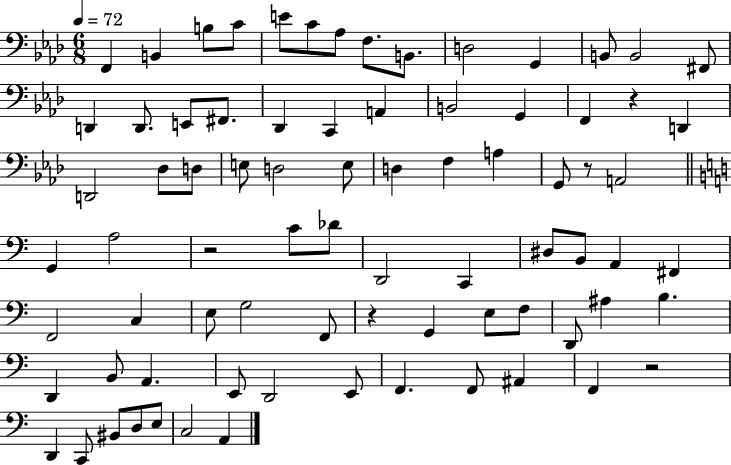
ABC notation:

X:1
T:
M:6/8
L:1/8
Q:1/4=72
K:Ab clef=bass
F,,2 =B,,2 =B, C | =E C A, F,3/2 =B,,3/2 | =D,4 G,,2 | =B,, =B,,4 ^F,, |
=D,,2 =D,,3/2 =E,, ^F,,3/2 | D,,2 C,,2 =A,,2 | =B,,4 G,,2 | F,,2 z2 =D,,2 |
=D,,4 _D, =D, | =E, =D,4 =E, | =D,2 F,2 =A,2 | G,, z =A,,4 ||
K:C clef=bass
G,,2 A,4 | z4 C _D | D,,4 C,,2 | ^D, B,, A,,2 ^F,,2 |
F,,4 C,2 | E, G,4 F,, | z2 G,,2 E, F, | D,, ^A,2 B,3 |
D,,2 B,, A,,3 | E,, D,,4 E,, | F,,3 F,, ^A,,2 | F,,2 z4 |
D,,2 C,, ^B,, D, E, | C,4 A,,2 |]